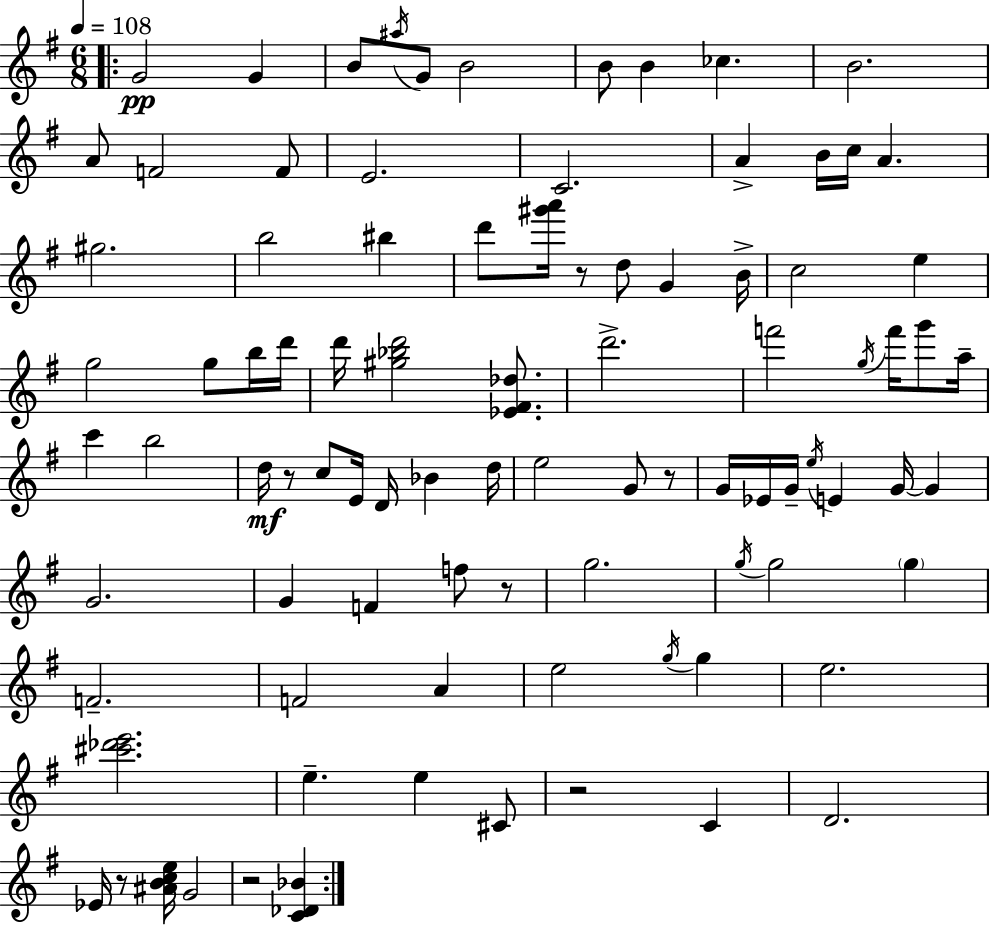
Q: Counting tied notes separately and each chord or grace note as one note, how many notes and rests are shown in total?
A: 91